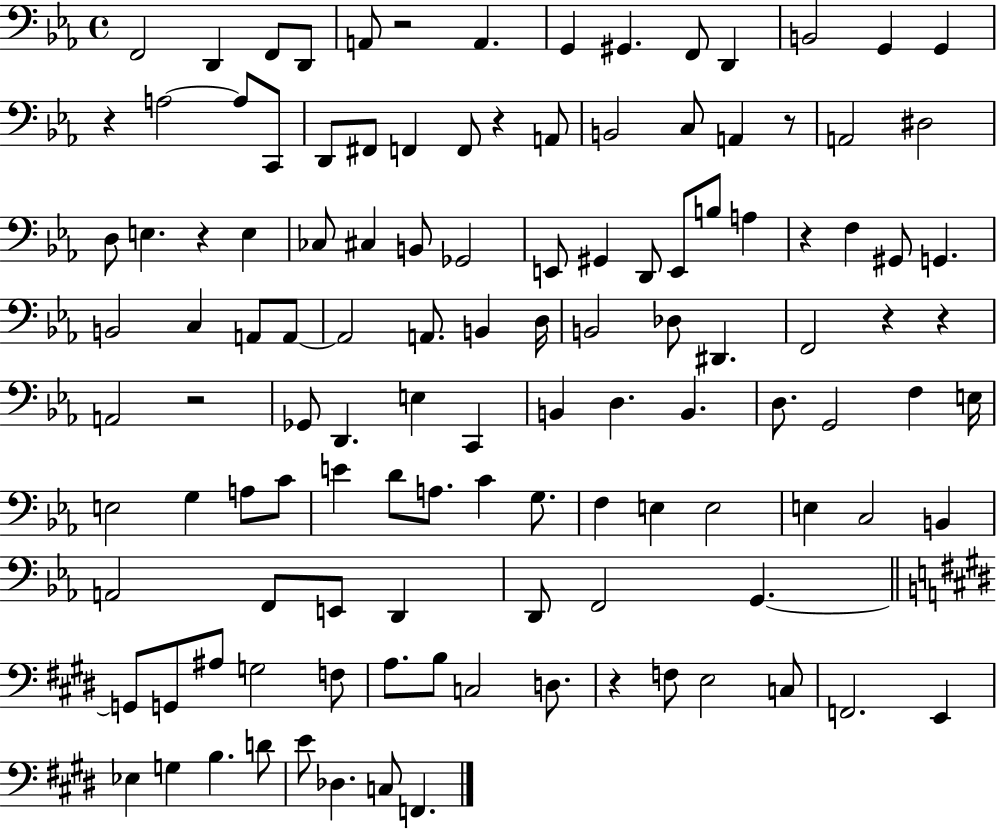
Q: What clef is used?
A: bass